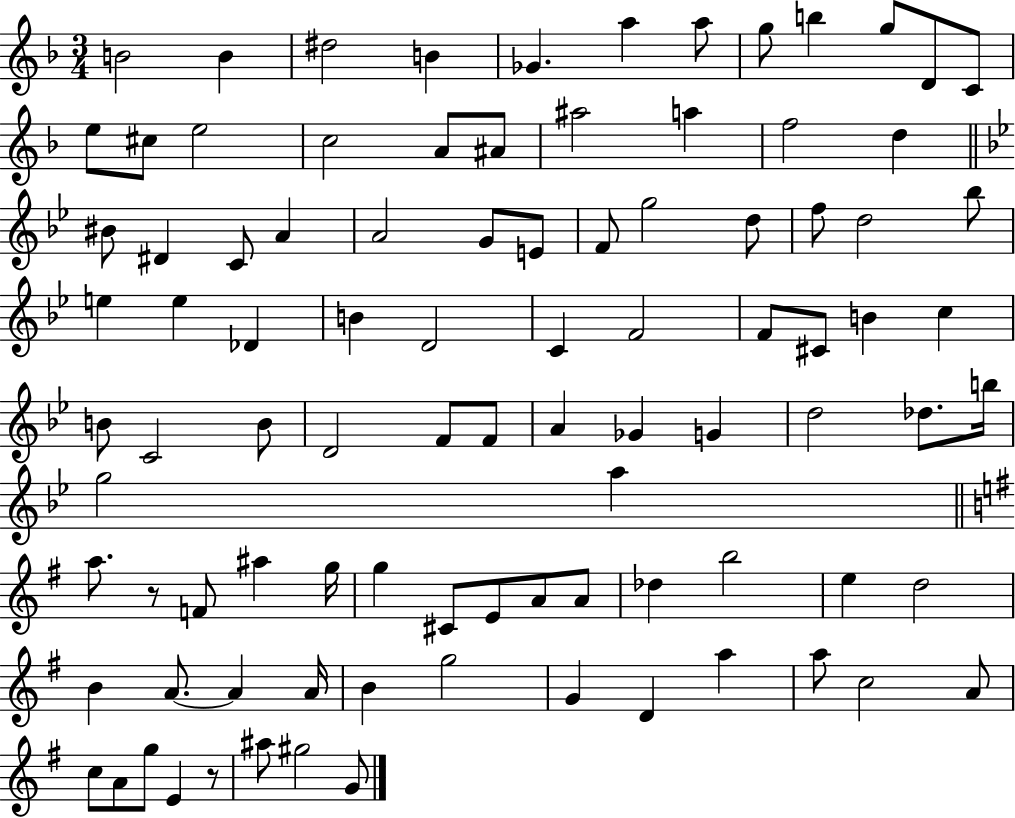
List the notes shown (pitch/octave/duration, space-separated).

B4/h B4/q D#5/h B4/q Gb4/q. A5/q A5/e G5/e B5/q G5/e D4/e C4/e E5/e C#5/e E5/h C5/h A4/e A#4/e A#5/h A5/q F5/h D5/q B#4/e D#4/q C4/e A4/q A4/h G4/e E4/e F4/e G5/h D5/e F5/e D5/h Bb5/e E5/q E5/q Db4/q B4/q D4/h C4/q F4/h F4/e C#4/e B4/q C5/q B4/e C4/h B4/e D4/h F4/e F4/e A4/q Gb4/q G4/q D5/h Db5/e. B5/s G5/h A5/q A5/e. R/e F4/e A#5/q G5/s G5/q C#4/e E4/e A4/e A4/e Db5/q B5/h E5/q D5/h B4/q A4/e. A4/q A4/s B4/q G5/h G4/q D4/q A5/q A5/e C5/h A4/e C5/e A4/e G5/e E4/q R/e A#5/e G#5/h G4/e